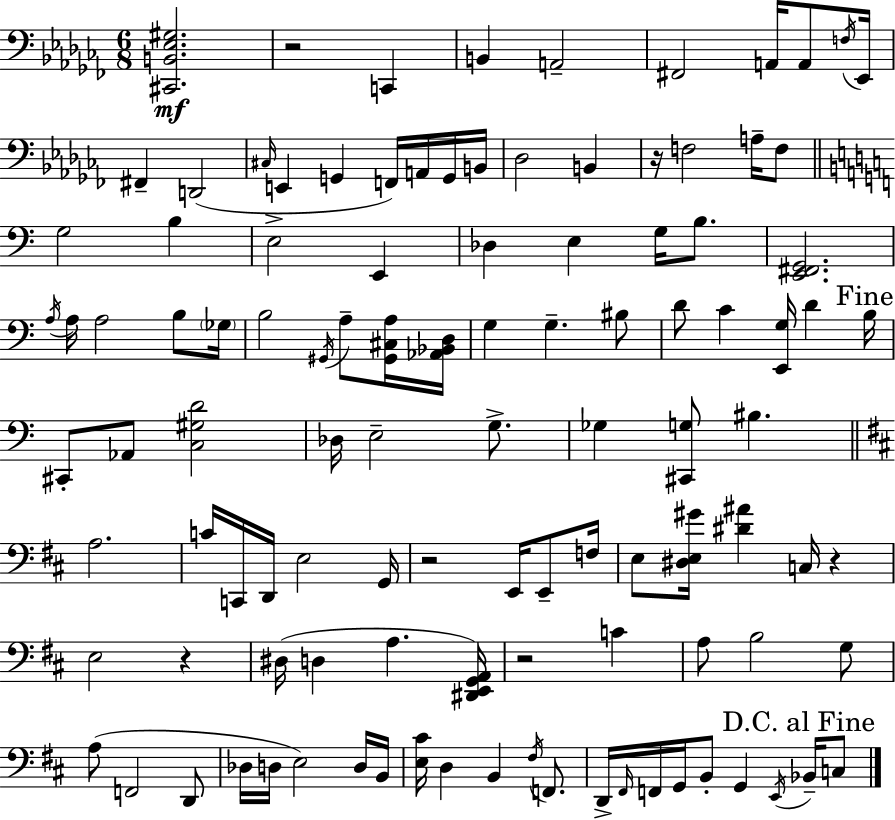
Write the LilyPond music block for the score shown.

{
  \clef bass
  \numericTimeSignature
  \time 6/8
  \key aes \minor
  <cis, b, ees gis>2.\mf | r2 c,4 | b,4 a,2-- | fis,2 a,16 a,8 \acciaccatura { f16 } ees,16 | \break fis,4-- d,2( | \grace { cis16 } e,4 g,4 f,16) a,16 g,16 b,16 | des2 b,4 | r16 f2 a16-- f8 | \break \bar "||" \break \key a \minor g2 b4 | e2-> e,4 | des4 e4 g16 b8. | <e, fis, g,>2. | \break \acciaccatura { a16 } a16 a2 b8 \parenthesize ges16 | b2 \acciaccatura { gis,16 } a8-- <gis, cis a>16 <aes, bes, d>16 | g4 g4.-- bis8 | d'8 c'4 <e, g>16 d'4 b16 | \break \once \override Score.RehearsalMark.break-visibility = #begin-of-line-invisible \once \override Score.RehearsalMark.self-alignment-X = #RIGHT \mark "Fine" cis,8-. aes,8 <c gis d'>2 | des16 e2-- g8.-> | ges4 <cis, g>8 bis4. | \bar "||" \break \key d \major a2. | c'16 c,16 d,16 e2 g,16 | r2 e,16 e,8-- f16 | e8 <dis e gis'>16 <dis' ais'>4 c16 r4 | \break e2 r4 | dis16( d4 a4. <dis, e, g, a,>16) | r2 c'4 | a8 b2 g8 | \break a8( f,2 d,8 | des16 d16 e2) d16 b,16 | <e cis'>16 d4 b,4 \acciaccatura { fis16 } f,8. | d,16-> \grace { fis,16 } f,16 g,16 b,8-. g,4 \acciaccatura { e,16 } bes,16-- c8 | \break \once \override Score.RehearsalMark.break-visibility = #begin-of-line-invisible \once \override Score.RehearsalMark.self-alignment-X = #RIGHT \mark "D.C. al Fine" \bar "|."
}